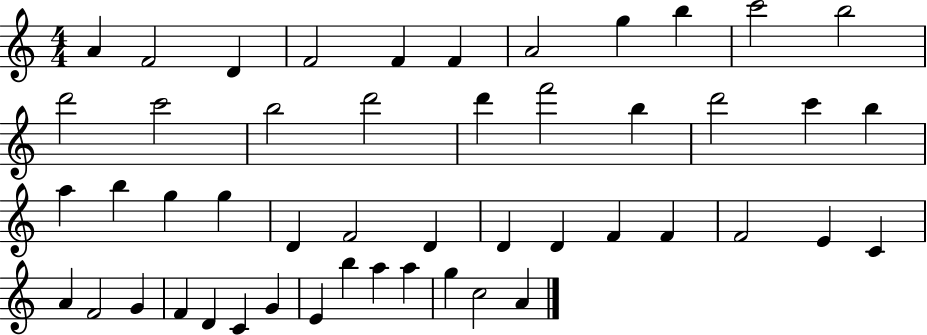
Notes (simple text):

A4/q F4/h D4/q F4/h F4/q F4/q A4/h G5/q B5/q C6/h B5/h D6/h C6/h B5/h D6/h D6/q F6/h B5/q D6/h C6/q B5/q A5/q B5/q G5/q G5/q D4/q F4/h D4/q D4/q D4/q F4/q F4/q F4/h E4/q C4/q A4/q F4/h G4/q F4/q D4/q C4/q G4/q E4/q B5/q A5/q A5/q G5/q C5/h A4/q